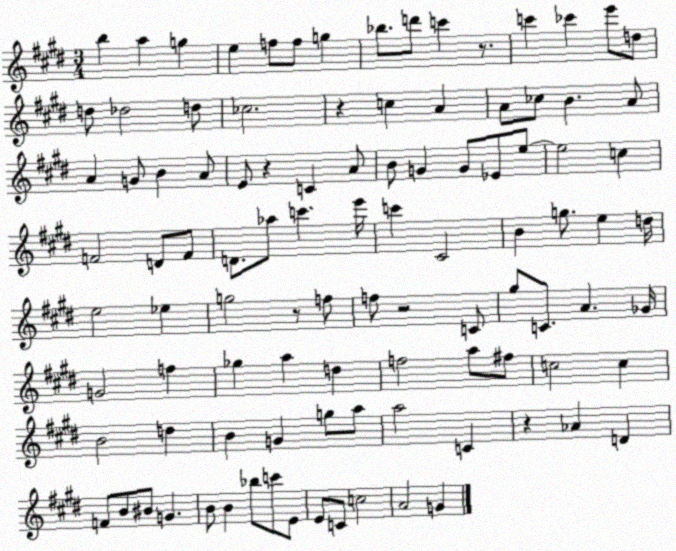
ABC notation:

X:1
T:
M:3/4
L:1/8
K:E
b2 a2 =g2 | e2 =f =f =g2 | _b3/2 =d' =c'2 z3/2 | =c'2 _c'2 e' =d |
=d _d4 =d | _c6 | z2 =c2 A2 | A _c B3 A |
A2 =G B2 A | E z2 =C2 A | B =G2 =G _E =e- | e4 =c2 |
=F4 =D =F | =D3/2 _a =c'3 e'/2 | =c'2 ^C4 | B2 =g3/2 e2 =d/2 |
e4 _e2 | =g4 z =f | =f z4 =C | g =C3/2 A3 _G/2 |
=G4 =f2 | _g2 a2 =d2 | =f4 a ^f | =c4 =c2 |
B4 =d2 | B2 =G2 =g a | a4 =C2 | z2 _A2 =D2 |
=F B ^B =G3 | B B2 _b =c' E | E =C =c4 | A4 =G2 |]